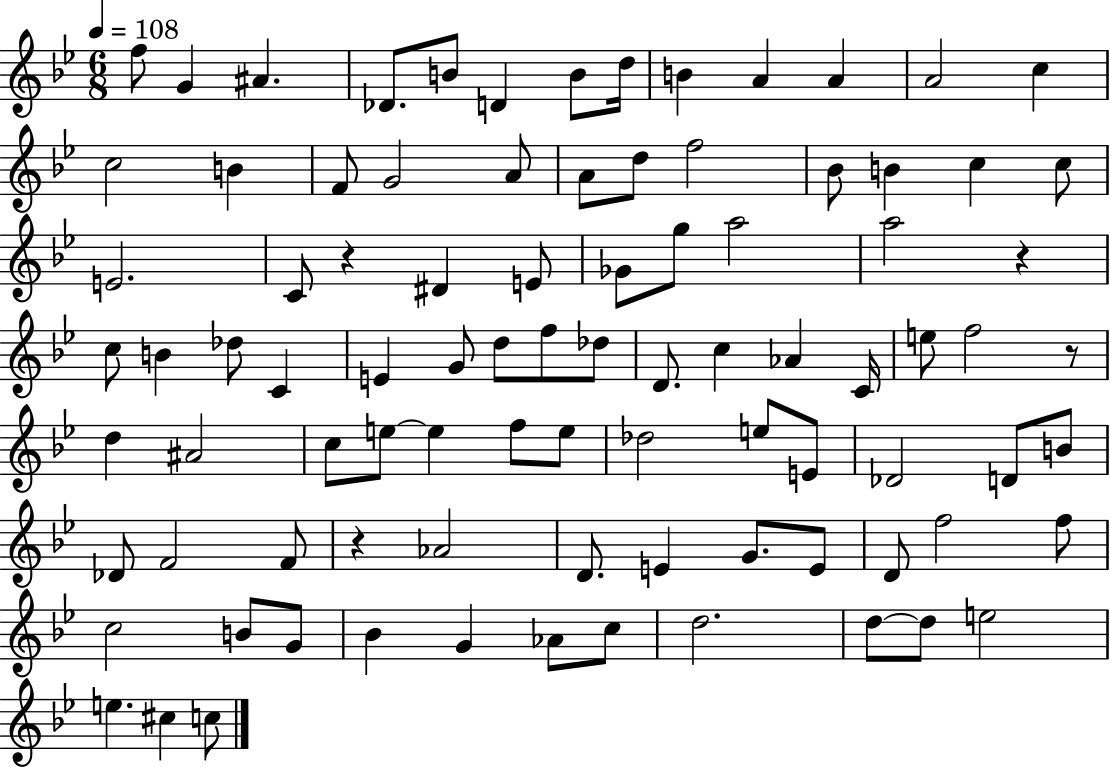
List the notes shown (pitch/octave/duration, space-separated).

F5/e G4/q A#4/q. Db4/e. B4/e D4/q B4/e D5/s B4/q A4/q A4/q A4/h C5/q C5/h B4/q F4/e G4/h A4/e A4/e D5/e F5/h Bb4/e B4/q C5/q C5/e E4/h. C4/e R/q D#4/q E4/e Gb4/e G5/e A5/h A5/h R/q C5/e B4/q Db5/e C4/q E4/q G4/e D5/e F5/e Db5/e D4/e. C5/q Ab4/q C4/s E5/e F5/h R/e D5/q A#4/h C5/e E5/e E5/q F5/e E5/e Db5/h E5/e E4/e Db4/h D4/e B4/e Db4/e F4/h F4/e R/q Ab4/h D4/e. E4/q G4/e. E4/e D4/e F5/h F5/e C5/h B4/e G4/e Bb4/q G4/q Ab4/e C5/e D5/h. D5/e D5/e E5/h E5/q. C#5/q C5/e